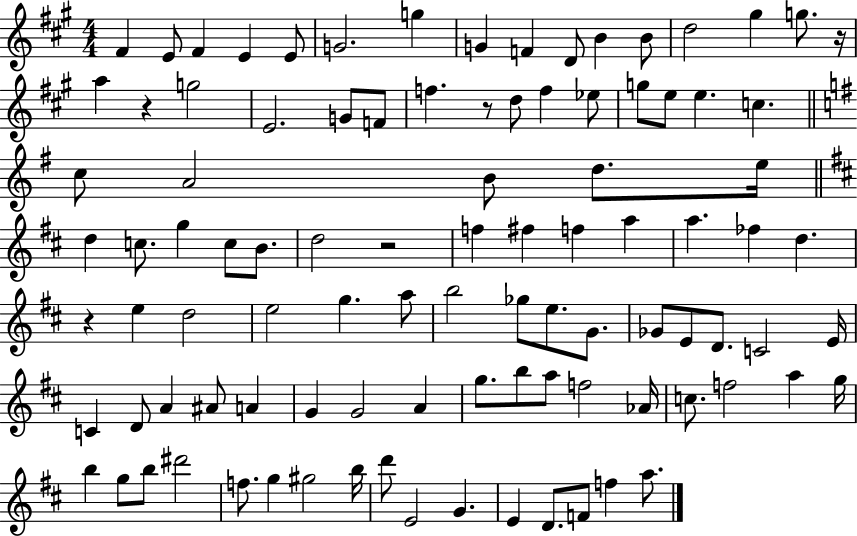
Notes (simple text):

F#4/q E4/e F#4/q E4/q E4/e G4/h. G5/q G4/q F4/q D4/e B4/q B4/e D5/h G#5/q G5/e. R/s A5/q R/q G5/h E4/h. G4/e F4/e F5/q. R/e D5/e F5/q Eb5/e G5/e E5/e E5/q. C5/q. C5/e A4/h B4/e D5/e. E5/s D5/q C5/e. G5/q C5/e B4/e. D5/h R/h F5/q F#5/q F5/q A5/q A5/q. Fb5/q D5/q. R/q E5/q D5/h E5/h G5/q. A5/e B5/h Gb5/e E5/e. G4/e. Gb4/e E4/e D4/e. C4/h E4/s C4/q D4/e A4/q A#4/e A4/q G4/q G4/h A4/q G5/e. B5/e A5/e F5/h Ab4/s C5/e. F5/h A5/q G5/s B5/q G5/e B5/e D#6/h F5/e. G5/q G#5/h B5/s D6/e E4/h G4/q. E4/q D4/e. F4/e F5/q A5/e.